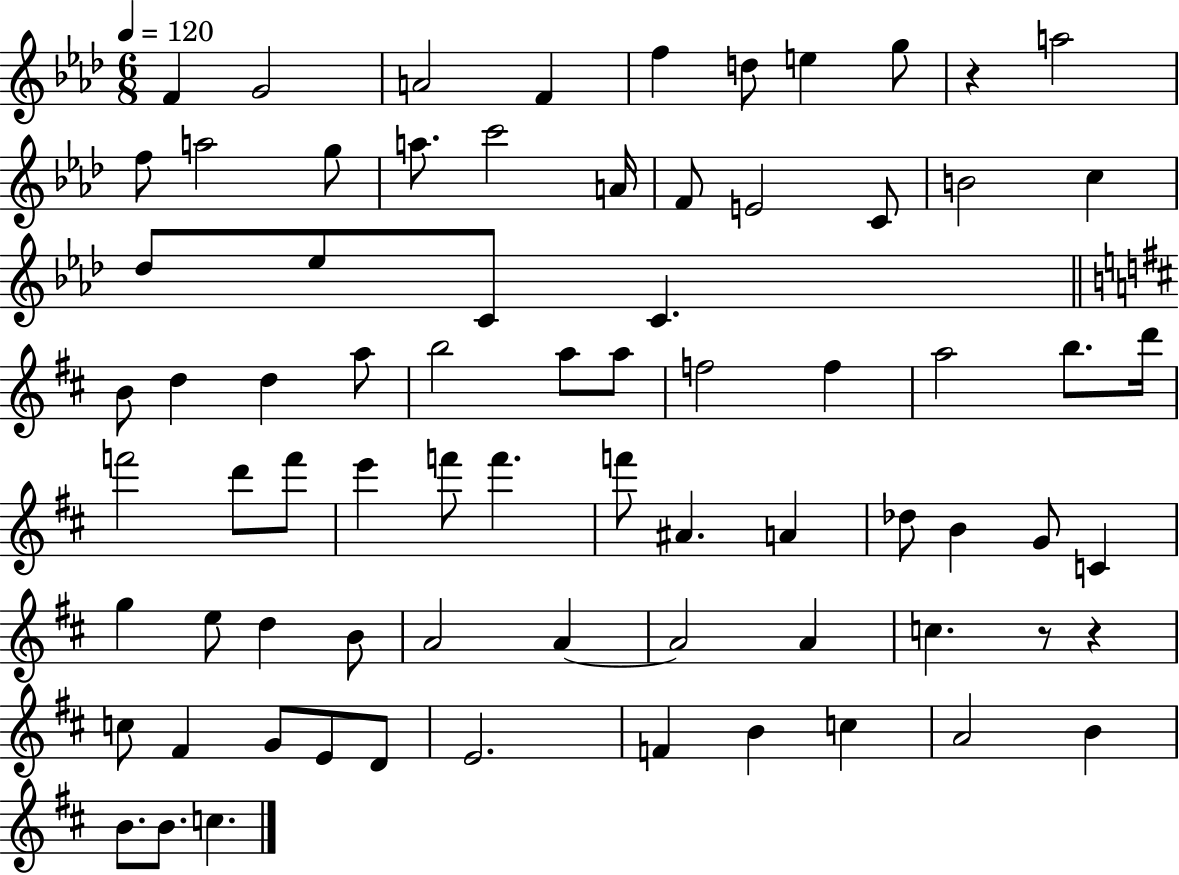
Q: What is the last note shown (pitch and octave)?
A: C5